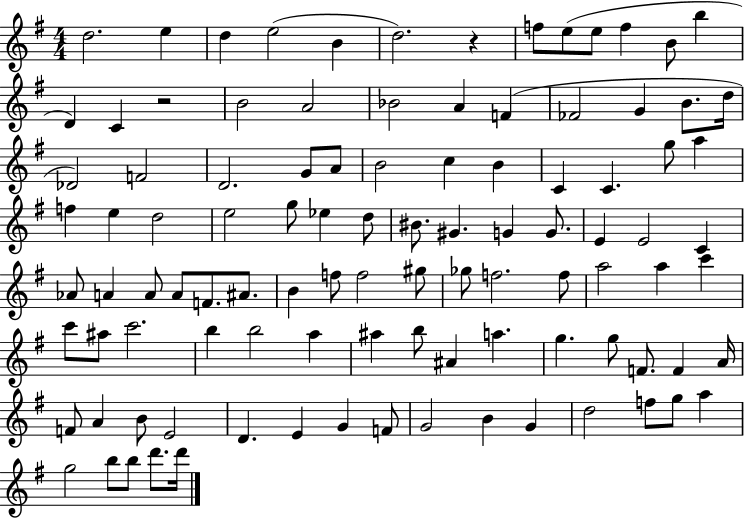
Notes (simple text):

D5/h. E5/q D5/q E5/h B4/q D5/h. R/q F5/e E5/e E5/e F5/q B4/e B5/q D4/q C4/q R/h B4/h A4/h Bb4/h A4/q F4/q Fb4/h G4/q B4/e. D5/s Db4/h F4/h D4/h. G4/e A4/e B4/h C5/q B4/q C4/q C4/q. G5/e A5/q F5/q E5/q D5/h E5/h G5/e Eb5/q D5/e B#4/e. G#4/q. G4/q G4/e. E4/q E4/h C4/q Ab4/e A4/q A4/e A4/e F4/e. A#4/e. B4/q F5/e F5/h G#5/e Gb5/e F5/h. F5/e A5/h A5/q C6/q C6/e A#5/e C6/h. B5/q B5/h A5/q A#5/q B5/e A#4/q A5/q. G5/q. G5/e F4/e. F4/q A4/s F4/e A4/q B4/e E4/h D4/q. E4/q G4/q F4/e G4/h B4/q G4/q D5/h F5/e G5/e A5/q G5/h B5/e B5/e D6/e. D6/s